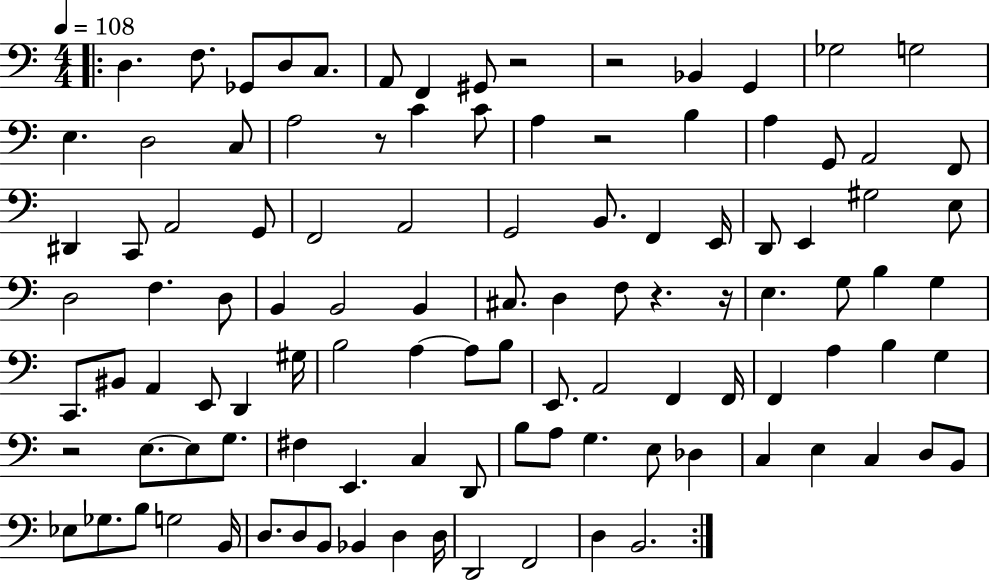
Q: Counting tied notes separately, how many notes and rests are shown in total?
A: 108